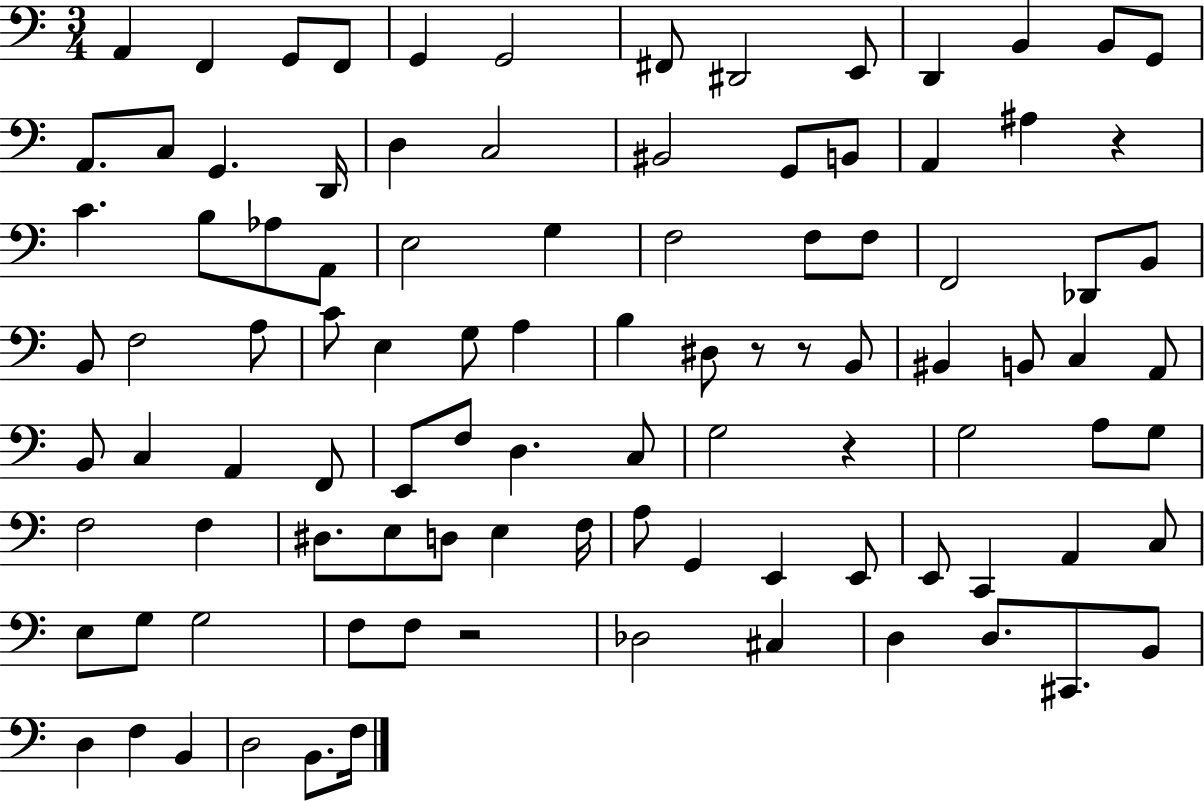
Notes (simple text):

A2/q F2/q G2/e F2/e G2/q G2/h F#2/e D#2/h E2/e D2/q B2/q B2/e G2/e A2/e. C3/e G2/q. D2/s D3/q C3/h B#2/h G2/e B2/e A2/q A#3/q R/q C4/q. B3/e Ab3/e A2/e E3/h G3/q F3/h F3/e F3/e F2/h Db2/e B2/e B2/e F3/h A3/e C4/e E3/q G3/e A3/q B3/q D#3/e R/e R/e B2/e B#2/q B2/e C3/q A2/e B2/e C3/q A2/q F2/e E2/e F3/e D3/q. C3/e G3/h R/q G3/h A3/e G3/e F3/h F3/q D#3/e. E3/e D3/e E3/q F3/s A3/e G2/q E2/q E2/e E2/e C2/q A2/q C3/e E3/e G3/e G3/h F3/e F3/e R/h Db3/h C#3/q D3/q D3/e. C#2/e. B2/e D3/q F3/q B2/q D3/h B2/e. F3/s